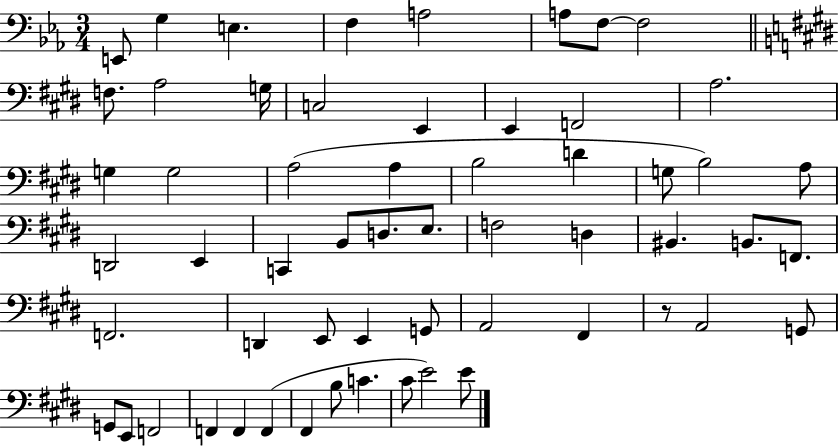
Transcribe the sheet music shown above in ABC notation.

X:1
T:
M:3/4
L:1/8
K:Eb clef=bass
=E,, G,2 =E,3 | F,2 =A,4 | =A, F,- F,4 ||
K:E clef=bass
=F,3/2 A,4 =G,/2 | =C,4 E,,2 | E,,2 =F,,4 | A,6 |
=G,2 =G,4 | (A,4 A,2 | B,4 =D2 | =G, B,4) A, |
=D,,4 E,,2 | =C,,2 B,, =D,3/2 E,3/2 | =F,4 =D,2 | ^B,,3 =B,,3/2 =F,,3/2 |
=F,,6 | =D,,2 E,, E,,2 =G,, | A,,4 F,,2 | z A,,4 =G,, |
=G,, E,, =F,,4 | =F,,2 =F,,2 (=F,,2 | F,,2 B, =C3 | C E4) E |]